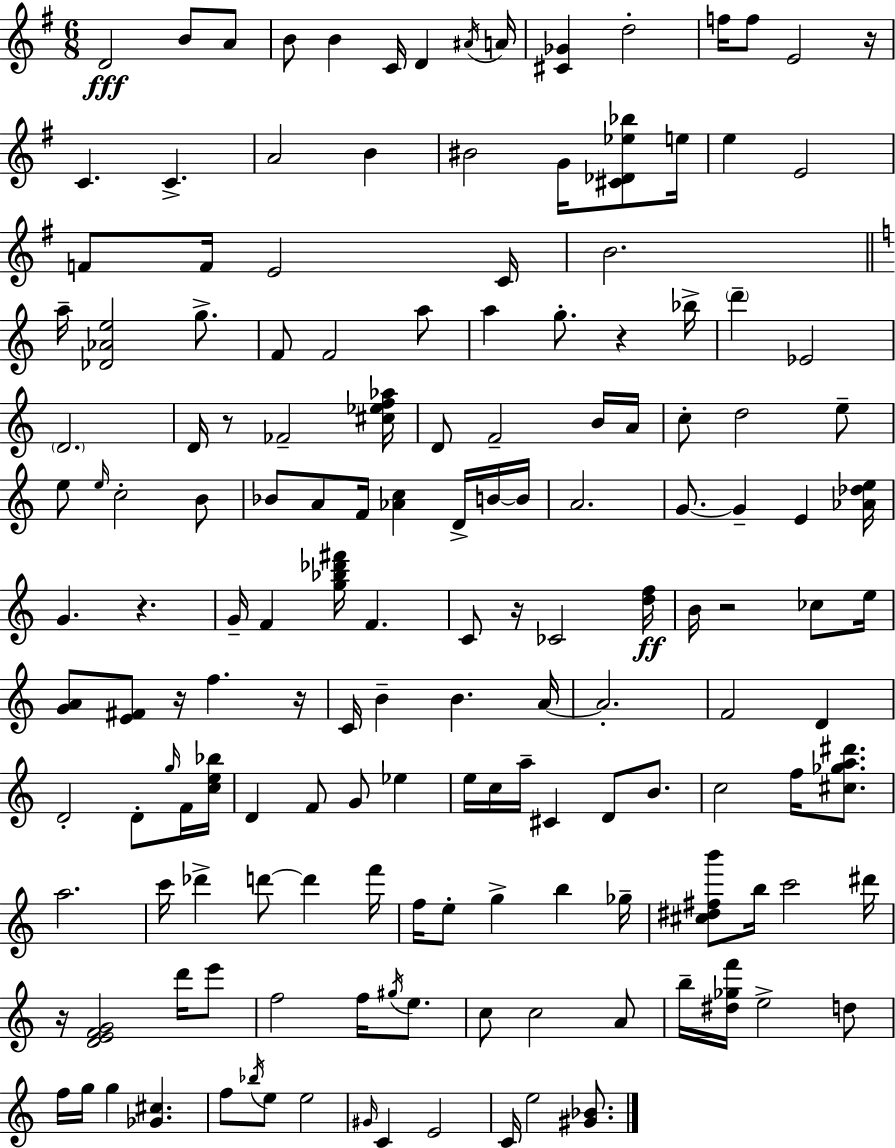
{
  \clef treble
  \numericTimeSignature
  \time 6/8
  \key g \major
  d'2\fff b'8 a'8 | b'8 b'4 c'16 d'4 \acciaccatura { ais'16 } a'16 | <cis' ges'>4 d''2-. | f''16 f''8 e'2 r16 | \break c'4. c'4.-> | a'2 b'4 | bis'2 g'16 <cis' des' ees'' bes''>8 e''16 | e''4 e'2 | \break f'8 f'16 e'2 c'16 | b'2. | \bar "||" \break \key a \minor a''16-- <des' aes' e''>2 g''8.-> | f'8 f'2 a''8 | a''4 g''8.-. r4 bes''16-> | \parenthesize d'''4-- ees'2 | \break \parenthesize d'2. | d'16 r8 fes'2-- <cis'' ees'' f'' aes''>16 | d'8 f'2-- b'16 a'16 | c''8-. d''2 e''8-- | \break e''8 \grace { e''16 } c''2-. b'8 | bes'8 a'8 f'16 <aes' c''>4 d'16-> b'16~ b'16 | a'2. | g'8.~ g'4-- e'4 <aes' des'' e''>16 | \break g'4. r4. | g'16-- f'4 <g'' bes'' des''' fis'''>16 f'4. | c'8 r16 ces'2 <d'' f''>16\ff | b'16 r2 ces''8 e''16 | \break <g' a'>8 <e' fis'>8 r16 f''4. r16 | c'16 b'4-- b'4. a'16~ | a'2.-. | f'2 d'4 | \break d'2-. d'8-. \grace { g''16 } f'16 <c'' e'' bes''>16 | d'4 f'8 g'8 ees''4 | e''16 c''16 a''16-- cis'4 d'8 b'8. | c''2 f''16 <cis'' ges'' a'' dis'''>8. | \break a''2. | c'''16 des'''4-> d'''8~ d'''4 f'''16 | f''16 e''8-. g''4-> b''4 ges''16-- | <cis'' dis'' fis'' b'''>8 b''16 c'''2 dis'''16 | \break r16 <d' e' f' g'>2 d'''16 e'''8 | f''2 f''16 \acciaccatura { gis''16 } e''8. | c''8 c''2 a'8 | b''16-- <dis'' ges'' f'''>16 e''2-> d''8 | \break f''16 g''16 g''4 <ges' cis''>4. | f''8 \acciaccatura { bes''16 } e''8 e''2 | \grace { gis'16 } c'4 e'2 | c'16 e''2 <gis' bes'>8. | \break \bar "|."
}